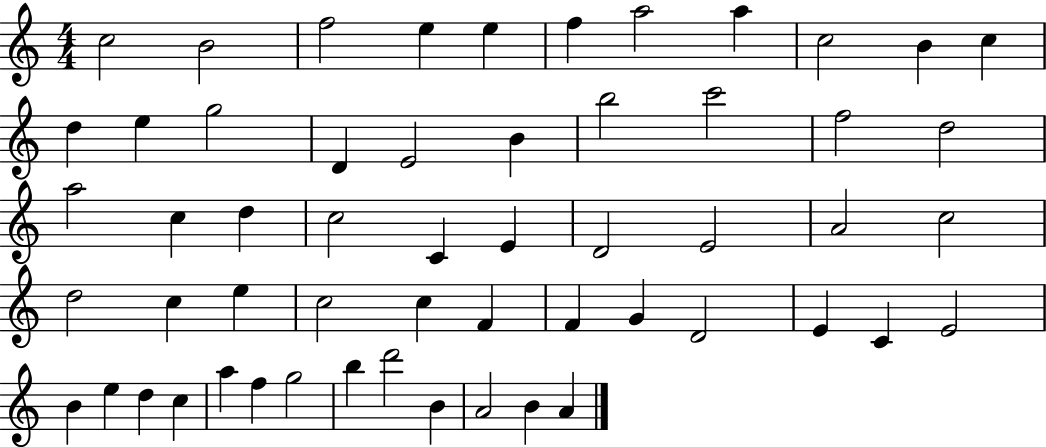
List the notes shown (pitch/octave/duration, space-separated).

C5/h B4/h F5/h E5/q E5/q F5/q A5/h A5/q C5/h B4/q C5/q D5/q E5/q G5/h D4/q E4/h B4/q B5/h C6/h F5/h D5/h A5/h C5/q D5/q C5/h C4/q E4/q D4/h E4/h A4/h C5/h D5/h C5/q E5/q C5/h C5/q F4/q F4/q G4/q D4/h E4/q C4/q E4/h B4/q E5/q D5/q C5/q A5/q F5/q G5/h B5/q D6/h B4/q A4/h B4/q A4/q